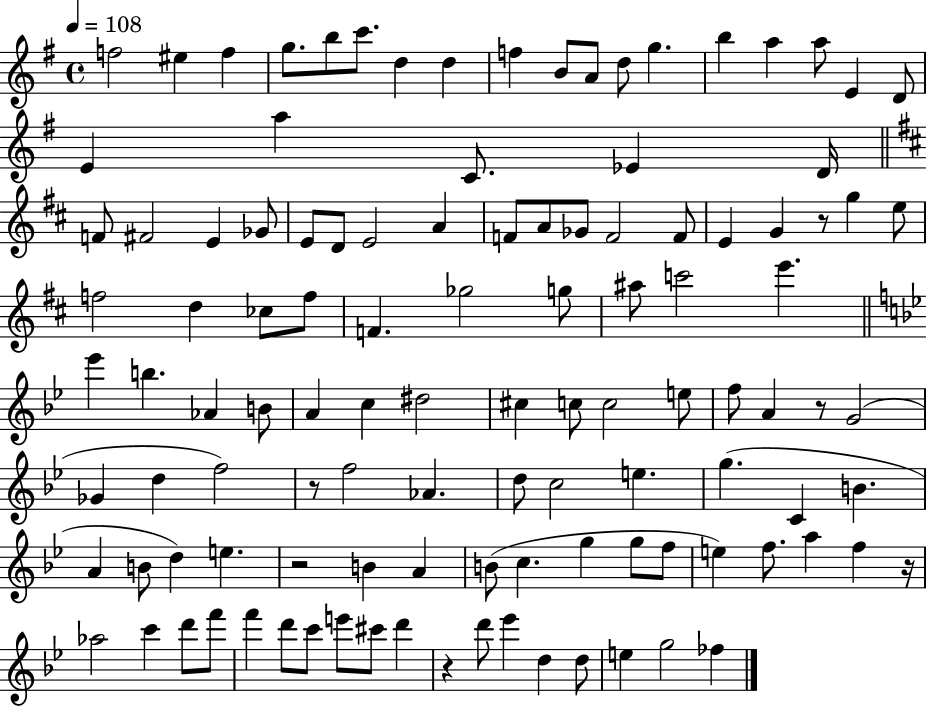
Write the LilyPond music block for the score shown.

{
  \clef treble
  \time 4/4
  \defaultTimeSignature
  \key g \major
  \tempo 4 = 108
  f''2 eis''4 f''4 | g''8. b''8 c'''8. d''4 d''4 | f''4 b'8 a'8 d''8 g''4. | b''4 a''4 a''8 e'4 d'8 | \break e'4 a''4 c'8. ees'4 d'16 | \bar "||" \break \key d \major f'8 fis'2 e'4 ges'8 | e'8 d'8 e'2 a'4 | f'8 a'8 ges'8 f'2 f'8 | e'4 g'4 r8 g''4 e''8 | \break f''2 d''4 ces''8 f''8 | f'4. ges''2 g''8 | ais''8 c'''2 e'''4. | \bar "||" \break \key g \minor ees'''4 b''4. aes'4 b'8 | a'4 c''4 dis''2 | cis''4 c''8 c''2 e''8 | f''8 a'4 r8 g'2( | \break ges'4 d''4 f''2) | r8 f''2 aes'4. | d''8 c''2 e''4. | g''4.( c'4 b'4. | \break a'4 b'8 d''4) e''4. | r2 b'4 a'4 | b'8( c''4. g''4 g''8 f''8 | e''4) f''8. a''4 f''4 r16 | \break aes''2 c'''4 d'''8 f'''8 | f'''4 d'''8 c'''8 e'''8 cis'''8 d'''4 | r4 d'''8 ees'''4 d''4 d''8 | e''4 g''2 fes''4 | \break \bar "|."
}